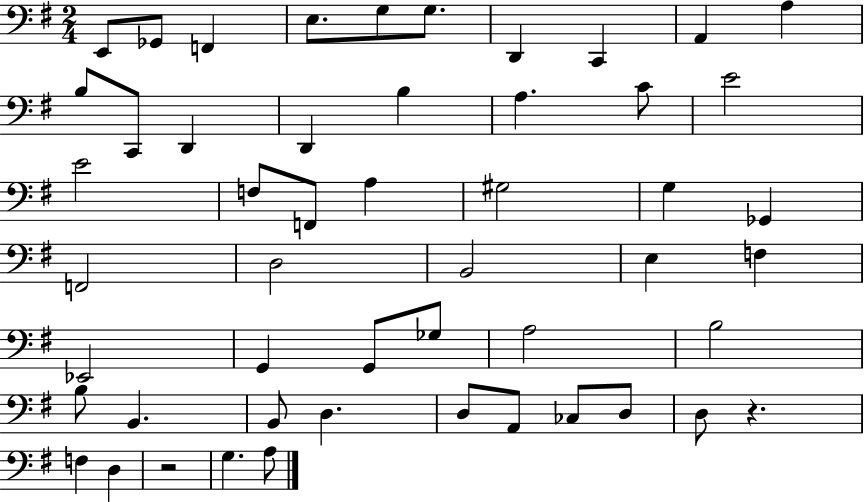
E2/e Gb2/e F2/q E3/e. G3/e G3/e. D2/q C2/q A2/q A3/q B3/e C2/e D2/q D2/q B3/q A3/q. C4/e E4/h E4/h F3/e F2/e A3/q G#3/h G3/q Gb2/q F2/h D3/h B2/h E3/q F3/q Eb2/h G2/q G2/e Gb3/e A3/h B3/h B3/e B2/q. B2/e D3/q. D3/e A2/e Cb3/e D3/e D3/e R/q. F3/q D3/q R/h G3/q. A3/e